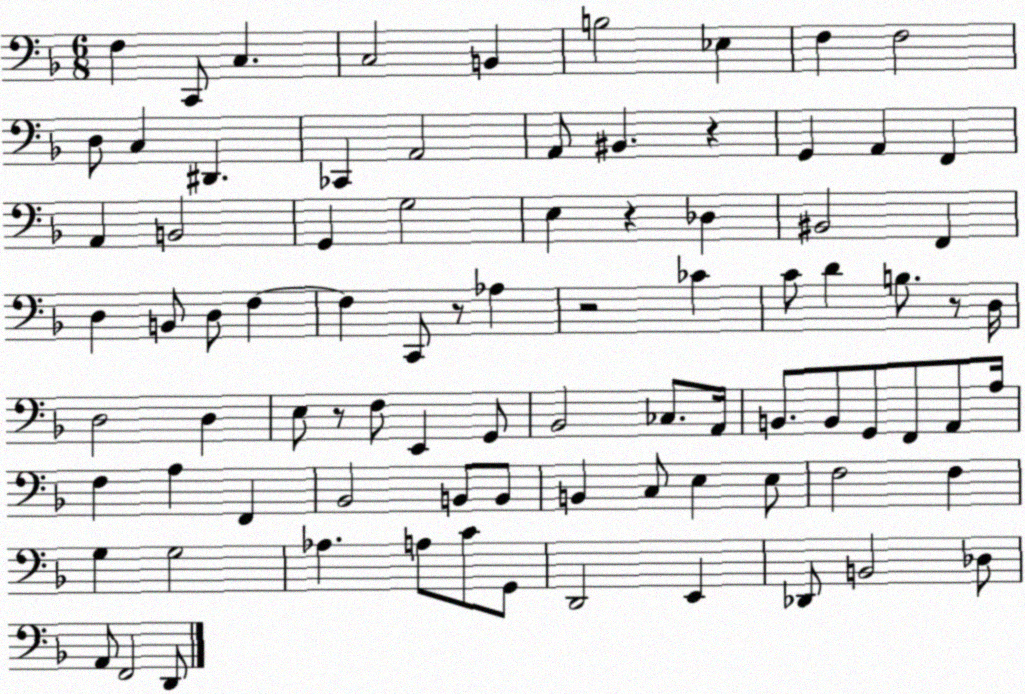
X:1
T:
M:6/8
L:1/8
K:F clef=bass
F,2 C,, C,3 | C,4 =B,,2 | =B,4 _E,2 | F,2 F,4 |
D, C,2 ^D,,3 | _C,,2 A,,4 | A,, ^B,,3 z2 | G,,2 A,,2 F,,2 |
A,,2 =B,,4 | G,,2 G,4 | E,2 z2 _D,2 | ^B,,4 F,,2 |
D,2 =B,, D, F,2- | F,2 C,, z _A,2 | z4 _C2 | C D2 =B,3/2 z D,/2 |
D,4 D,2 | E, z F, E,,2 G,, | B,,4 _C,3/2 A,,/2 | =B,,3/2 =B,, G,, F,, A,, A,/2 |
F,2 A,2 F,,2 | B,,4 =B,, =B,, | =B,,2 C, E,2 E, | F,4 F,2 |
G,2 G,4 | _A,3 =A, C G,, | D,,4 E,,2 | _D,, =B,,4 _D, |
A,, F,,4 D,, |]